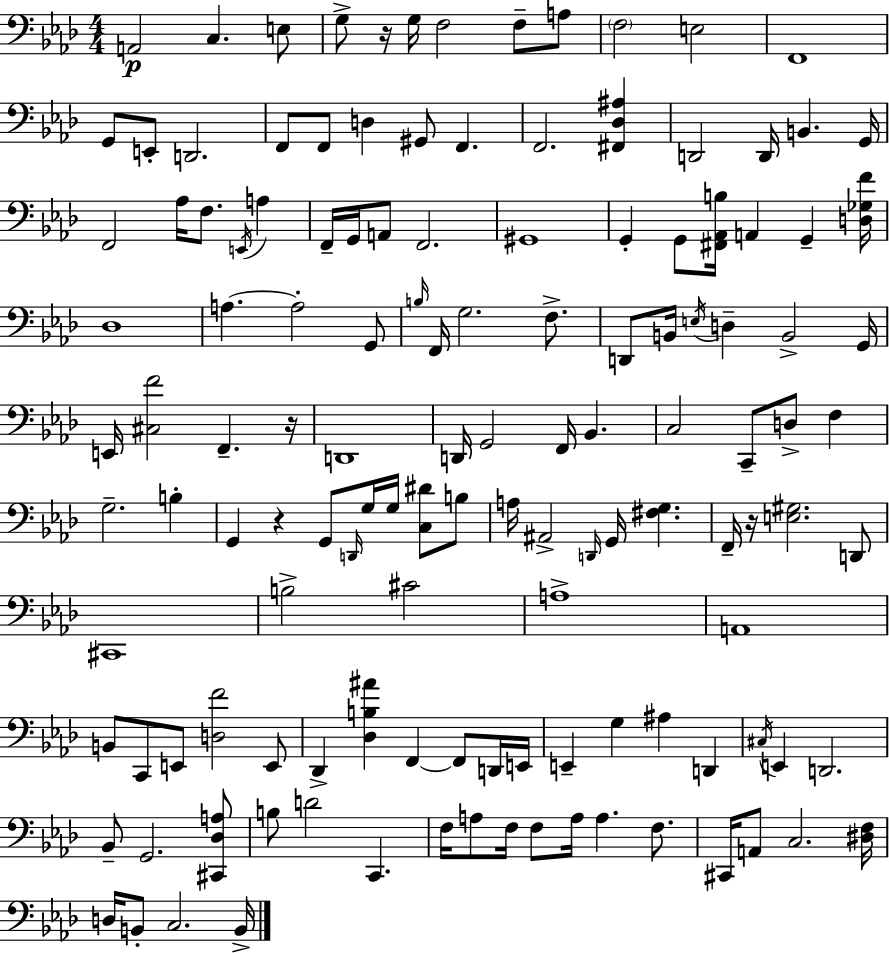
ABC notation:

X:1
T:
M:4/4
L:1/8
K:Fm clef=bass
!p!=A,,4 C,3 =E, | !accent!G, z/2 G,/2 F,4 !tenuto!F, =A, | F,4 =E,4 | F,,8 |
G,, .=E,, =D,,6 | F,, F,, =D,2 ^G,, F,,3 | F,,6 [^F,,D,^A,]2 | =D,,4 =D,,/2 =B,,3 G,,/2 |
F,,4 A,/2 F,3/2 {/=E,,/2} =A,2 | !tenuto!F,,/2 G,,/2 =A,, F,,6 | ^G,,8 | .G,,2 G,, [^F,,A,,=B,]/2 =A,,2 !tenuto!G,,2 [=D,_G,=F]/2 |
D,8 | =A,3- .=A,4 G,, | {=B,/2} F,,/2 G,6 !accent!F,3/2 | =D,, =B,,/2 {/=E,/2} !tenuto!=D,2 !accent!=B,,4 G,,/2 |
=E,,/2 [^C,F]4 !tenuto!F,,3 z/2 | =D,,8 | =D,,/2 G,,4 F,,/2 B,,3 | C,4 !tenuto!C,, !accent!=D, F,2 |
!tenuto!G,6 .=B,2 | G,,2 z2 G,, {=D,,/2} G,/2 G,/2 [C,^D] =B, | =A,/2 !accent!^A,,4 {=D,,/2} G,,/2 [^F,G,]3 | !tenuto!F,,/2 z/2 [=E,^G,]6 =D,, |
^C,,8 | !accent!=B,4 ^C4 | !accent!=A,8 | =A,,8 |
=B,, C,, =E,, [=D,F]4 =E,, | !accent!D,,2 [D,=B,^A]2 F,,2- F,, =D,,/2 =E,,/2 | !tenuto!=E,,2 G,2 ^A,2 =D,,2 | {/^C,/2} =E,,2 =D,,6 |
!tenuto!B,, G,,6 [^C,,D,=A,] | =B, =D4 C,,3 | F,/2 =A, F,/2 F, =A,/2 =A,3 F,3/2 | ^C,,/2 =A,, =C,6 [^D,F,]/2 |
=D,/2 .=B,, C,6 !accent!=B,,/2 |]